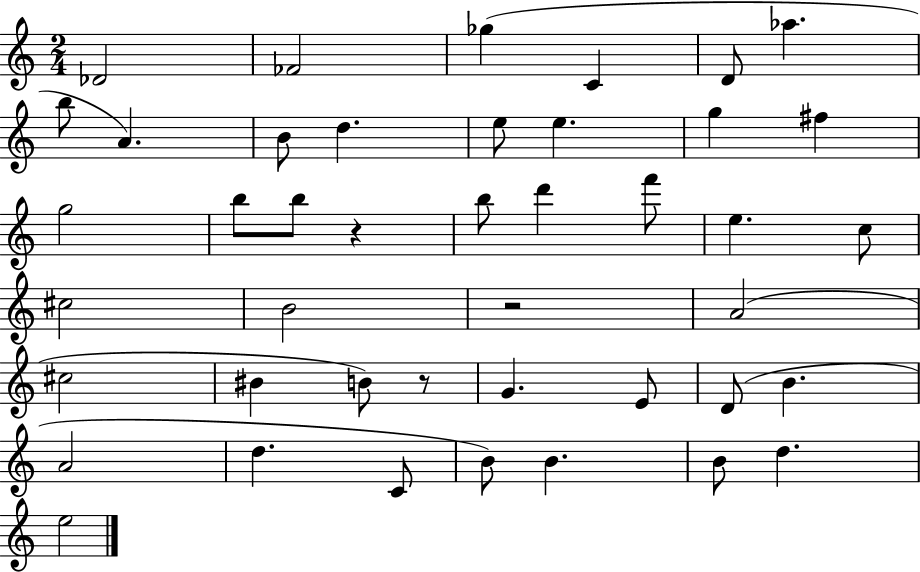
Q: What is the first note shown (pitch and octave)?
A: Db4